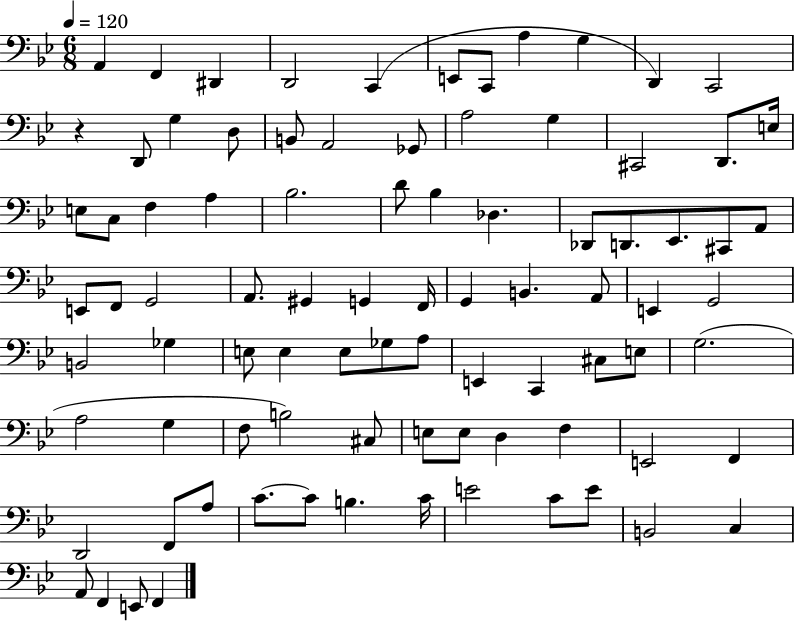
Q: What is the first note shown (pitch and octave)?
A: A2